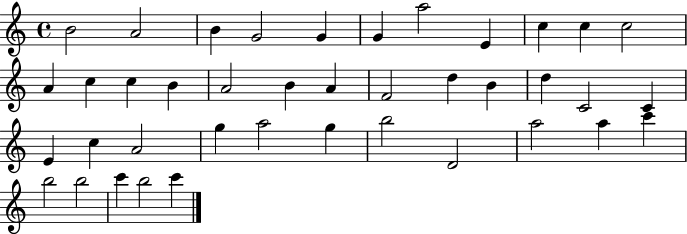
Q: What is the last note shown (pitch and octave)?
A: C6